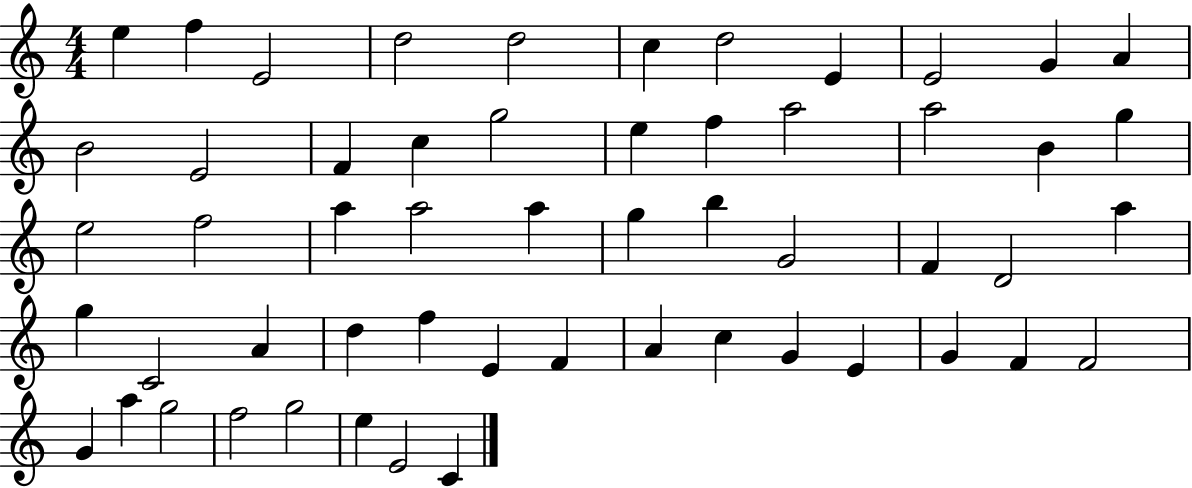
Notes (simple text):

E5/q F5/q E4/h D5/h D5/h C5/q D5/h E4/q E4/h G4/q A4/q B4/h E4/h F4/q C5/q G5/h E5/q F5/q A5/h A5/h B4/q G5/q E5/h F5/h A5/q A5/h A5/q G5/q B5/q G4/h F4/q D4/h A5/q G5/q C4/h A4/q D5/q F5/q E4/q F4/q A4/q C5/q G4/q E4/q G4/q F4/q F4/h G4/q A5/q G5/h F5/h G5/h E5/q E4/h C4/q